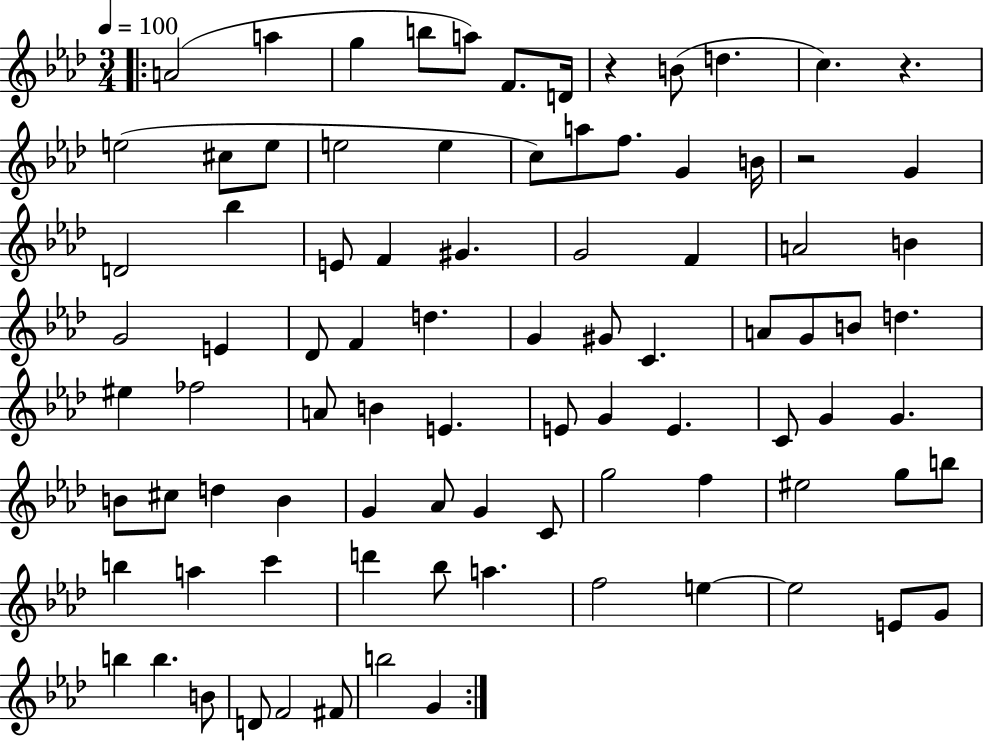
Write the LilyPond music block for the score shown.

{
  \clef treble
  \numericTimeSignature
  \time 3/4
  \key aes \major
  \tempo 4 = 100
  \repeat volta 2 { \bar ".|:" a'2( a''4 | g''4 b''8 a''8) f'8. d'16 | r4 b'8( d''4. | c''4.) r4. | \break e''2( cis''8 e''8 | e''2 e''4 | c''8) a''8 f''8. g'4 b'16 | r2 g'4 | \break d'2 bes''4 | e'8 f'4 gis'4. | g'2 f'4 | a'2 b'4 | \break g'2 e'4 | des'8 f'4 d''4. | g'4 gis'8 c'4. | a'8 g'8 b'8 d''4. | \break eis''4 fes''2 | a'8 b'4 e'4. | e'8 g'4 e'4. | c'8 g'4 g'4. | \break b'8 cis''8 d''4 b'4 | g'4 aes'8 g'4 c'8 | g''2 f''4 | eis''2 g''8 b''8 | \break b''4 a''4 c'''4 | d'''4 bes''8 a''4. | f''2 e''4~ | e''2 e'8 g'8 | \break b''4 b''4. b'8 | d'8 f'2 fis'8 | b''2 g'4 | }
}